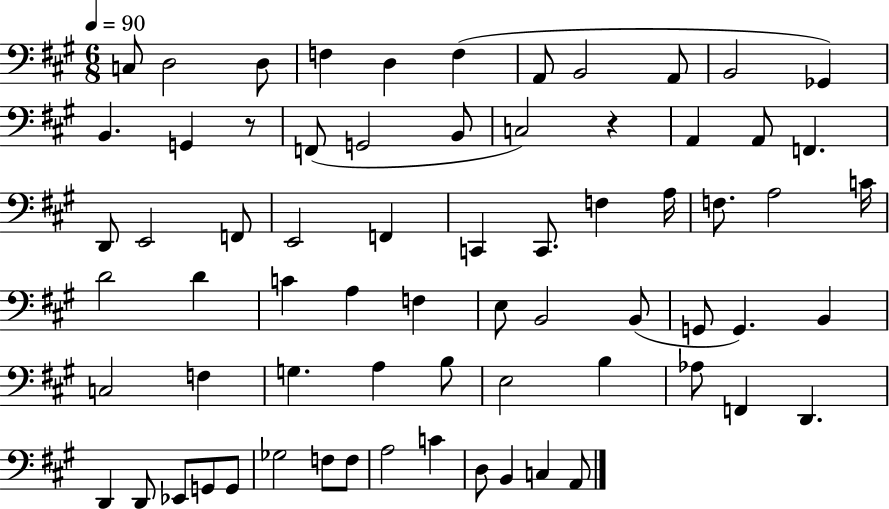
C3/e D3/h D3/e F3/q D3/q F3/q A2/e B2/h A2/e B2/h Gb2/q B2/q. G2/q R/e F2/e G2/h B2/e C3/h R/q A2/q A2/e F2/q. D2/e E2/h F2/e E2/h F2/q C2/q C2/e. F3/q A3/s F3/e. A3/h C4/s D4/h D4/q C4/q A3/q F3/q E3/e B2/h B2/e G2/e G2/q. B2/q C3/h F3/q G3/q. A3/q B3/e E3/h B3/q Ab3/e F2/q D2/q. D2/q D2/e Eb2/e G2/e G2/e Gb3/h F3/e F3/e A3/h C4/q D3/e B2/q C3/q A2/e